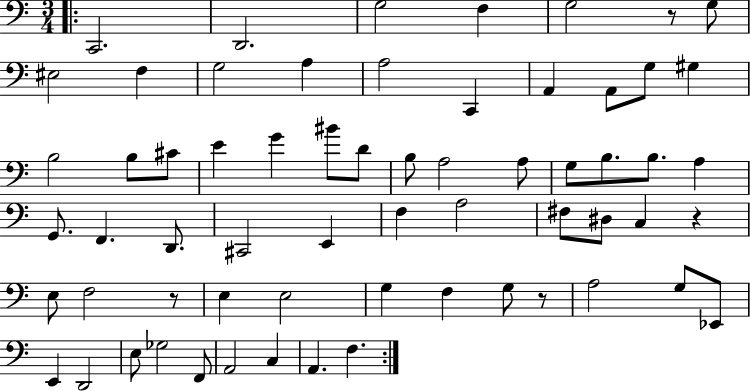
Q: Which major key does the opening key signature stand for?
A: C major